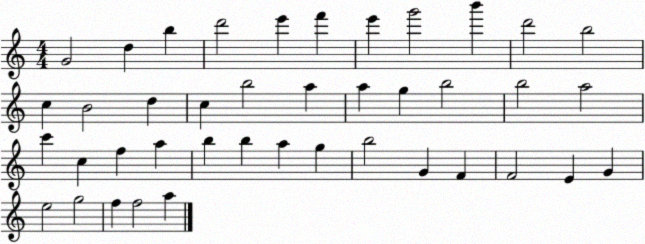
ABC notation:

X:1
T:
M:4/4
L:1/8
K:C
G4 d2 b2 | d'4 e'2 f'2 | e'2 g'4 b'2 | d'4 b4 |
c2 B4 d2 | c2 b4 a2 | a2 g2 b4 | b4 a4 |
c'2 c2 f2 a2 | b2 b2 a2 g2 | b4 G2 F2 | F4 E2 G2 |
e4 g4 | f2 f4 a2 |]